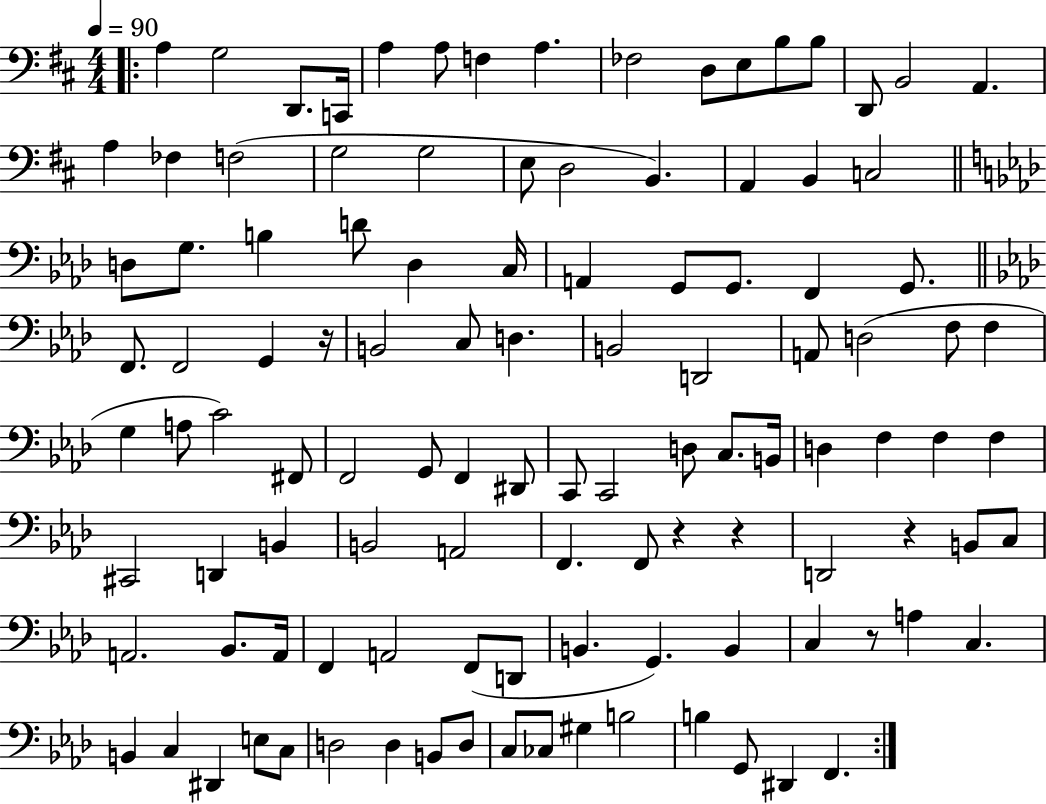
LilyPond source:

{
  \clef bass
  \numericTimeSignature
  \time 4/4
  \key d \major
  \tempo 4 = 90
  \repeat volta 2 { \bar ".|:" a4 g2 d,8. c,16 | a4 a8 f4 a4. | fes2 d8 e8 b8 b8 | d,8 b,2 a,4. | \break a4 fes4 f2( | g2 g2 | e8 d2 b,4.) | a,4 b,4 c2 | \break \bar "||" \break \key aes \major d8 g8. b4 d'8 d4 c16 | a,4 g,8 g,8. f,4 g,8. | \bar "||" \break \key aes \major f,8. f,2 g,4 r16 | b,2 c8 d4. | b,2 d,2 | a,8 d2( f8 f4 | \break g4 a8 c'2) fis,8 | f,2 g,8 f,4 dis,8 | c,8 c,2 d8 c8. b,16 | d4 f4 f4 f4 | \break cis,2 d,4 b,4 | b,2 a,2 | f,4. f,8 r4 r4 | d,2 r4 b,8 c8 | \break a,2. bes,8. a,16 | f,4 a,2 f,8( d,8 | b,4. g,4.) b,4 | c4 r8 a4 c4. | \break b,4 c4 dis,4 e8 c8 | d2 d4 b,8 d8 | c8 ces8 gis4 b2 | b4 g,8 dis,4 f,4. | \break }
}